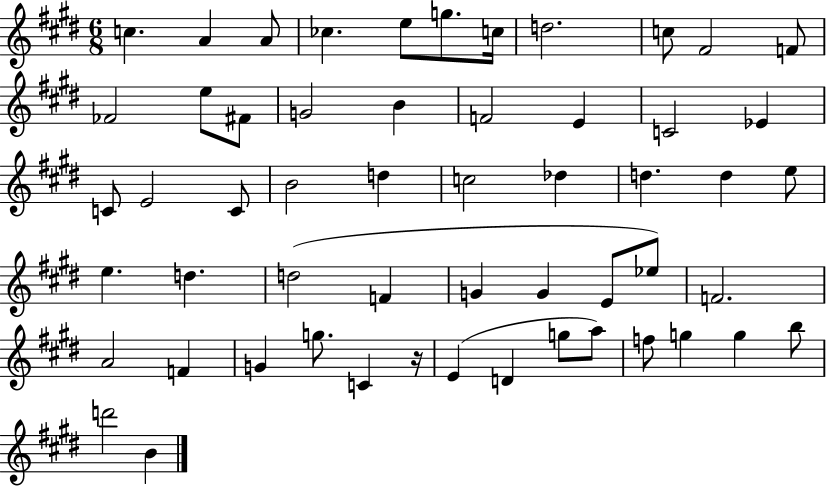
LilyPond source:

{
  \clef treble
  \numericTimeSignature
  \time 6/8
  \key e \major
  c''4. a'4 a'8 | ces''4. e''8 g''8. c''16 | d''2. | c''8 fis'2 f'8 | \break fes'2 e''8 fis'8 | g'2 b'4 | f'2 e'4 | c'2 ees'4 | \break c'8 e'2 c'8 | b'2 d''4 | c''2 des''4 | d''4. d''4 e''8 | \break e''4. d''4. | d''2( f'4 | g'4 g'4 e'8 ees''8) | f'2. | \break a'2 f'4 | g'4 g''8. c'4 r16 | e'4( d'4 g''8 a''8) | f''8 g''4 g''4 b''8 | \break d'''2 b'4 | \bar "|."
}